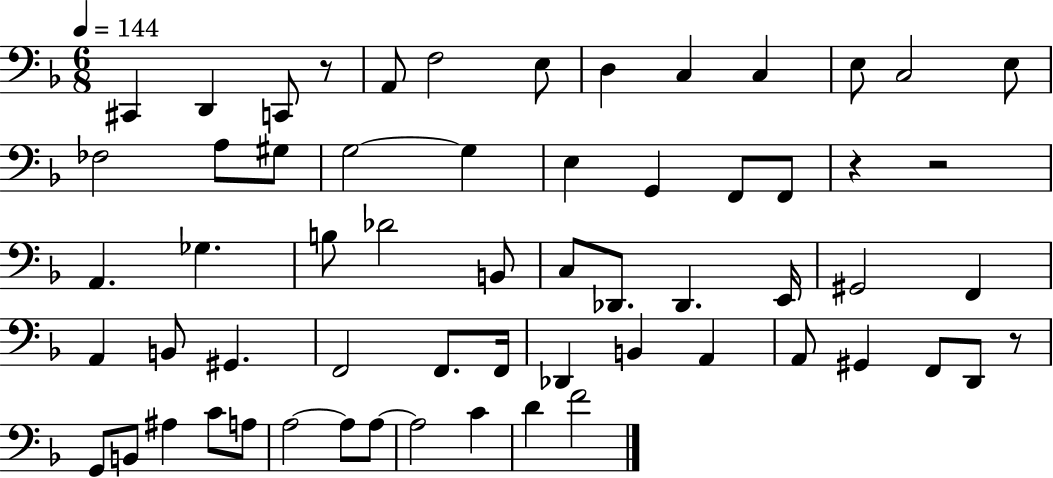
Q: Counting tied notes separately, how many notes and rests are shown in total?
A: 61